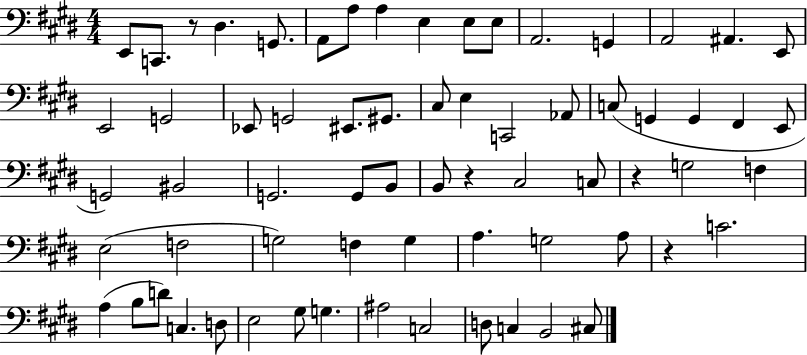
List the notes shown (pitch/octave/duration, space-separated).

E2/e C2/e. R/e D#3/q. G2/e. A2/e A3/e A3/q E3/q E3/e E3/e A2/h. G2/q A2/h A#2/q. E2/e E2/h G2/h Eb2/e G2/h E#2/e. G#2/e. C#3/e E3/q C2/h Ab2/e C3/e G2/q G2/q F#2/q E2/e G2/h B#2/h G2/h. G2/e B2/e B2/e R/q C#3/h C3/e R/q G3/h F3/q E3/h F3/h G3/h F3/q G3/q A3/q. G3/h A3/e R/q C4/h. A3/q B3/e D4/e C3/q. D3/e E3/h G#3/e G3/q. A#3/h C3/h D3/e C3/q B2/h C#3/e